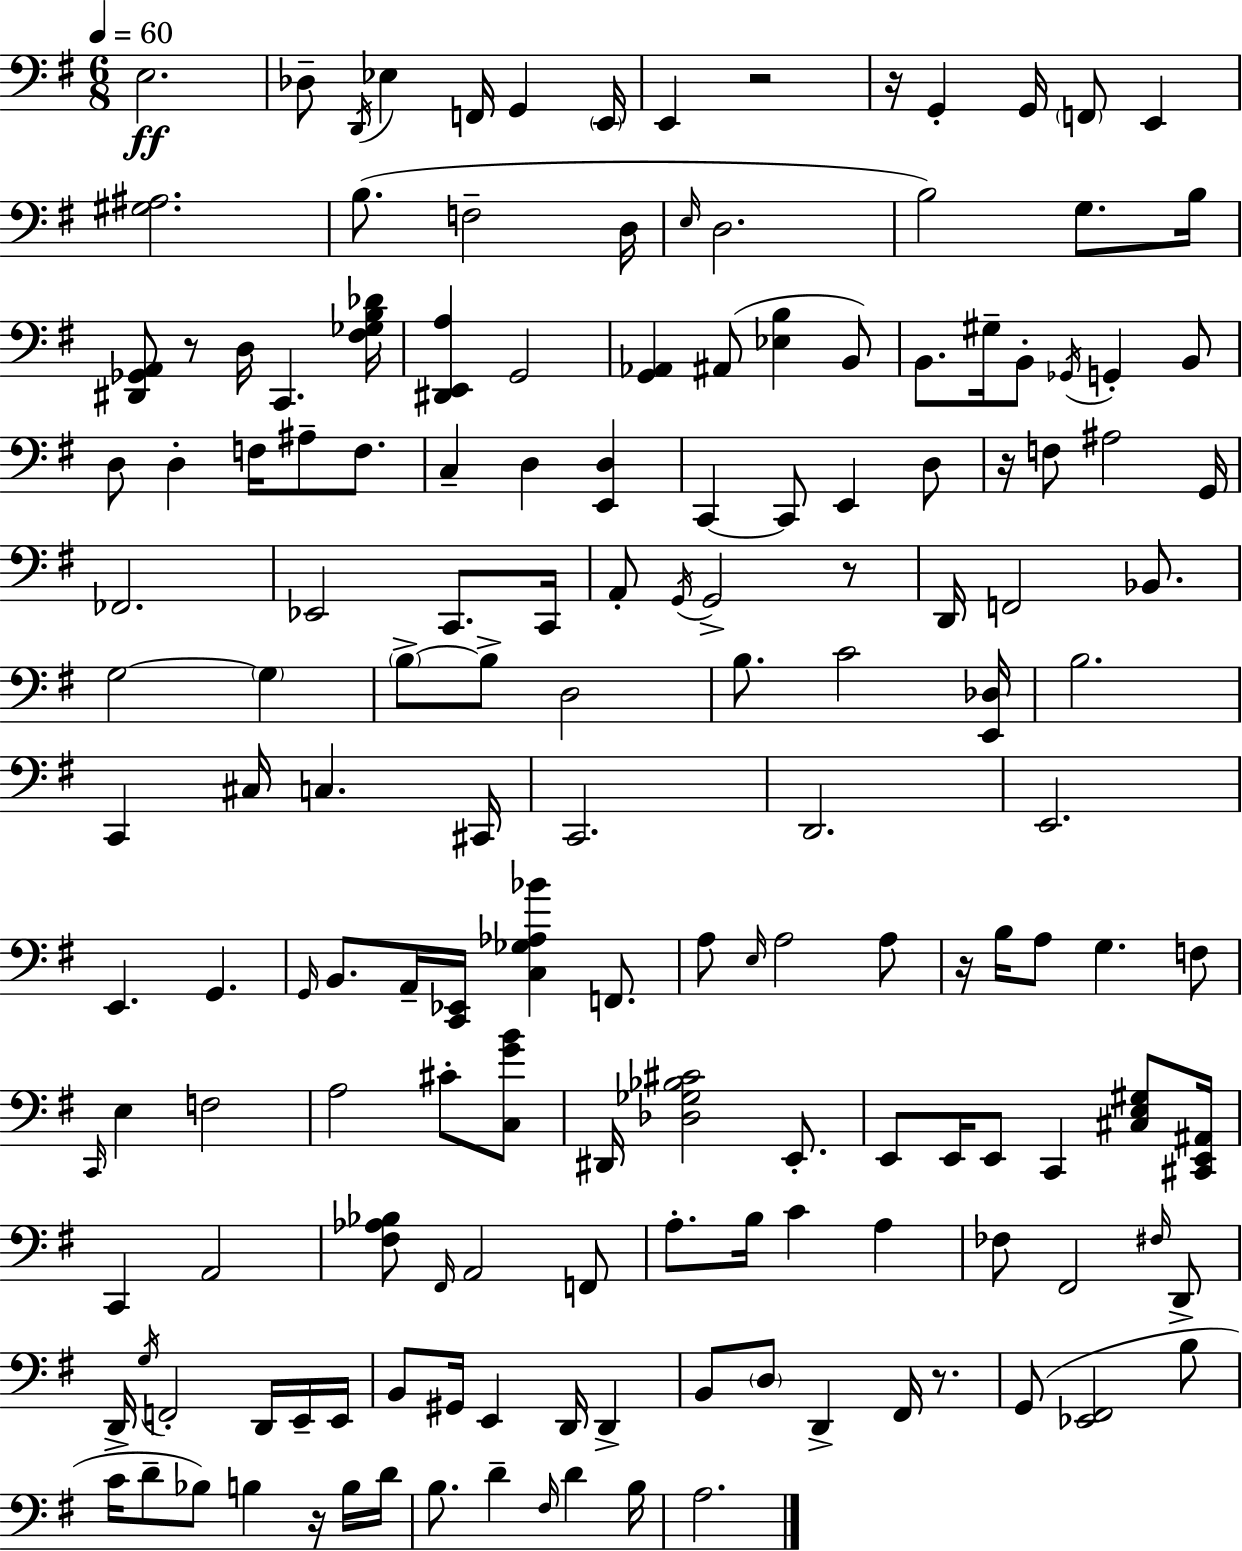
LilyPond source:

{
  \clef bass
  \numericTimeSignature
  \time 6/8
  \key g \major
  \tempo 4 = 60
  e2.\ff | des8-- \acciaccatura { d,16 } ees4 f,16 g,4 \parenthesize e,16 | e,4 r2 | r16 g,4-. g,16 \parenthesize f,8 e,4 | \break <gis ais>2. | b8.( f2-- d16 | \grace { e16 } d2. | b2) g8. b16 | \break <dis, ges, a,>8 r8 d16 c,4. <fis ges b des'>16 | <dis, e, a>4 g,2 | <g, aes,>4 ais,8( <ees b>4 b,8) | b,8. gis16-- b,8-. \acciaccatura { ges,16 } g,4-. b,8 | \break d8 d4-. f16 ais8-- f8. | c4-- d4 <e, d>4 | c,4~ c,8 e,4 d8 | r16 f8 ais2 g,16 | \break fes,2. | ees,2 c,8. c,16 | a,8-. \acciaccatura { g,16 } g,2-> r8 | d,16 f,2 bes,8. | \break g2~ \parenthesize g4 | \parenthesize b8->~ b8-> d2 | b8. c'2 <e, des>16 | b2. | \break c,4 cis16 c4. cis,16 | c,2. | d,2. | e,2. | \break e,4. g,4. | \grace { g,16 } b,8. a,16-- <c, ees,>16 <c ges aes bes'>4 f,8. | a8 \grace { e16 } a2 a8 | r16 b16 a8 g4. f8 | \break \grace { c,16 } e4 f2 | a2 cis'8-. <c g' b'>8 | dis,16 <des ges bes cis'>2 e,8.-. | e,8 e,16 e,8 c,4 <cis e gis>8 <cis, e, ais,>16 | \break c,4 a,2 | <fis aes bes>8 \grace { fis,16 } a,2 f,8 | a8.-. b16 c'4 a4 | fes8 fis,2 \grace { fis16 } d,8-> | \break d,16-> \acciaccatura { g16 } f,2-. d,16 e,16-- e,16 | b,8 gis,16 e,4 d,16 d,4-> | b,8 \parenthesize d8 d,4-> fis,16 r8. | g,8( <ees, fis,>2 b8 | \break c'16 d'8-- bes8) b4 r16 b16 d'16 | b8. d'4-- \grace { fis16 } d'4 b16 | a2. | \bar "|."
}